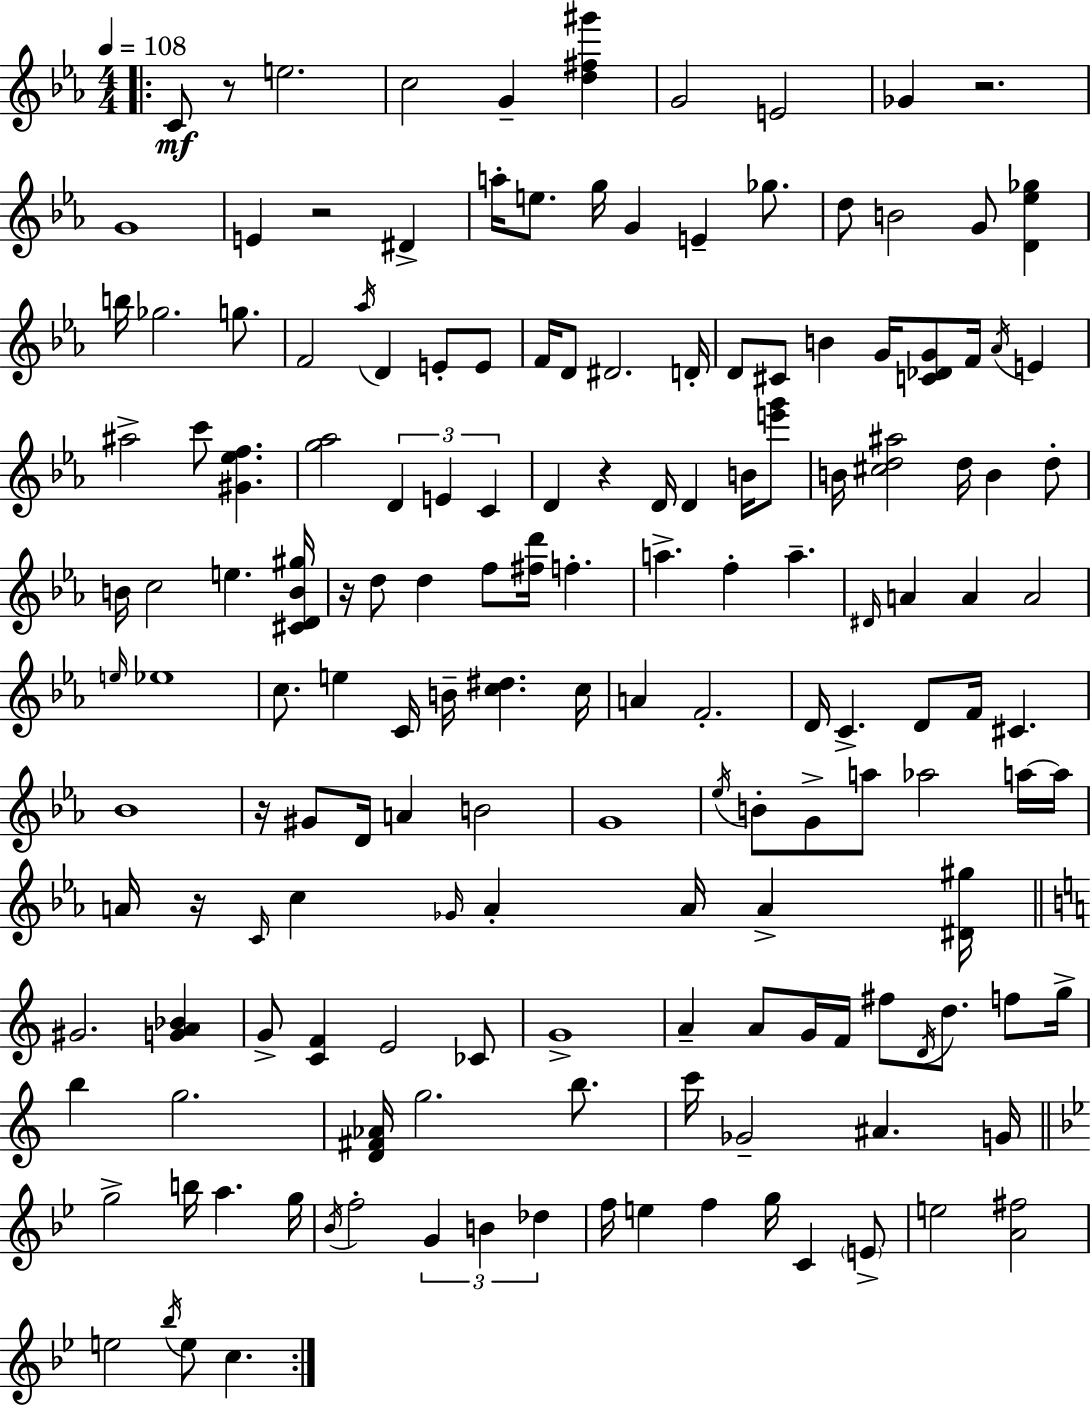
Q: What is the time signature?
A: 4/4